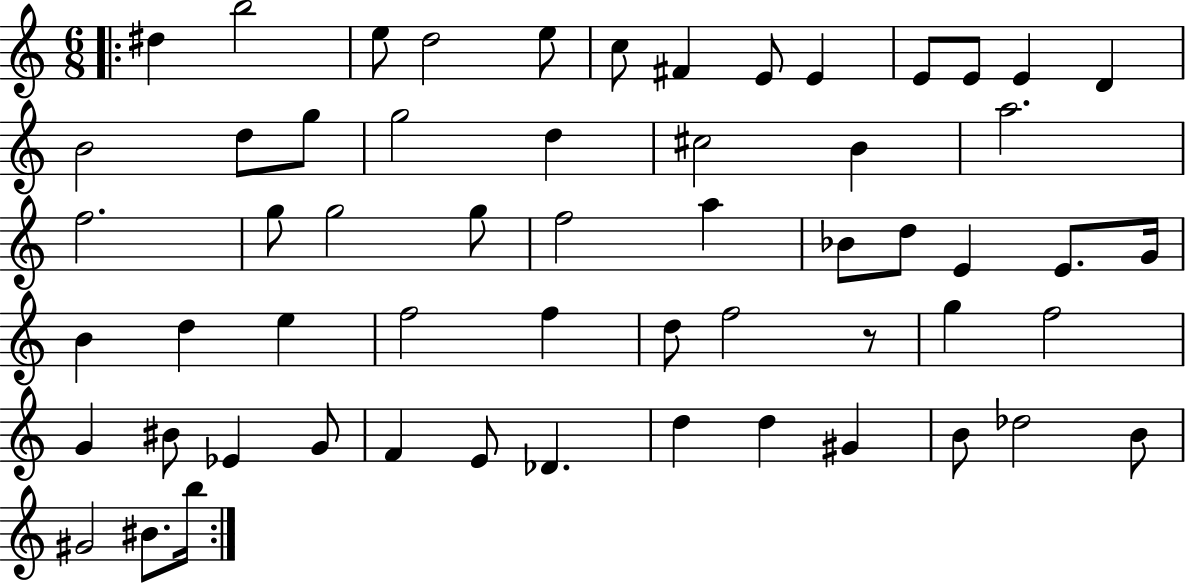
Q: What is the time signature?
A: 6/8